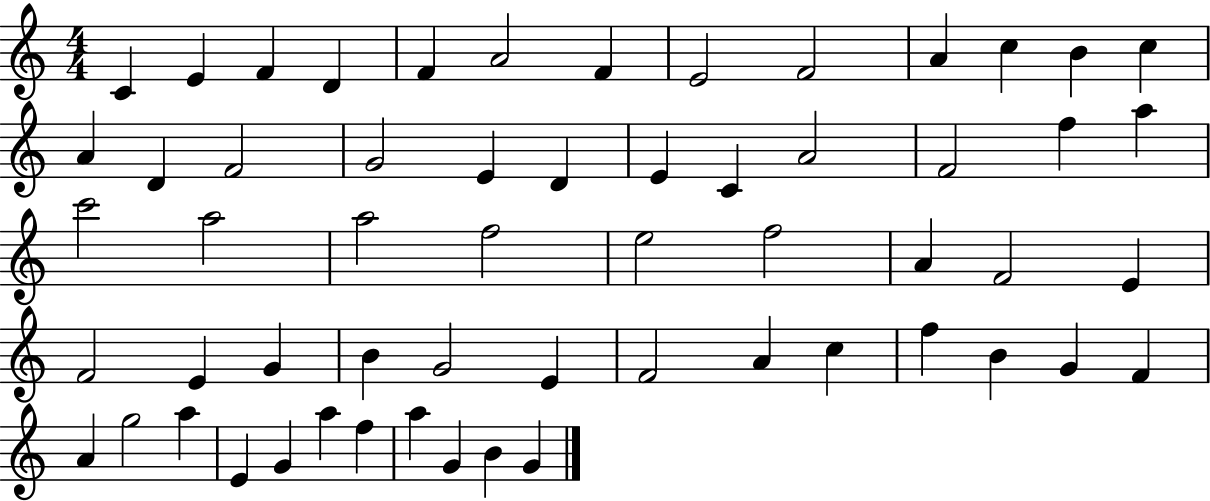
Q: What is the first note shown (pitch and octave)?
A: C4